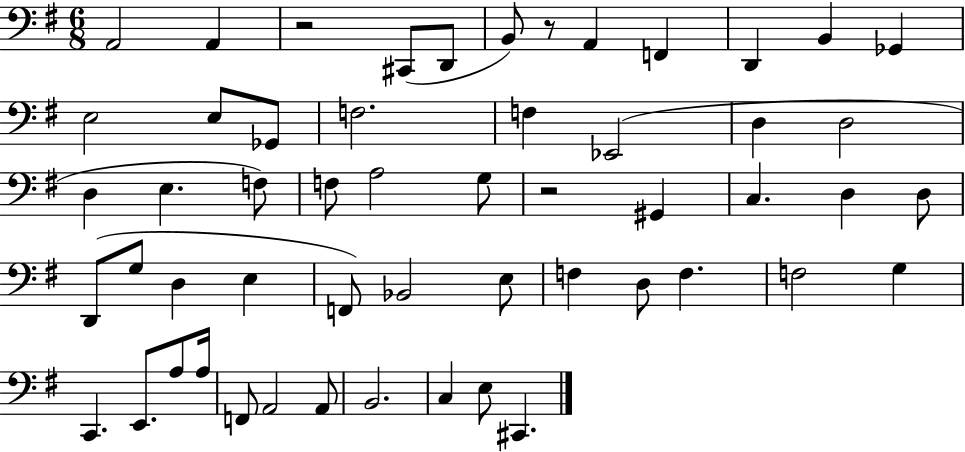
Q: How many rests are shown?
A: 3